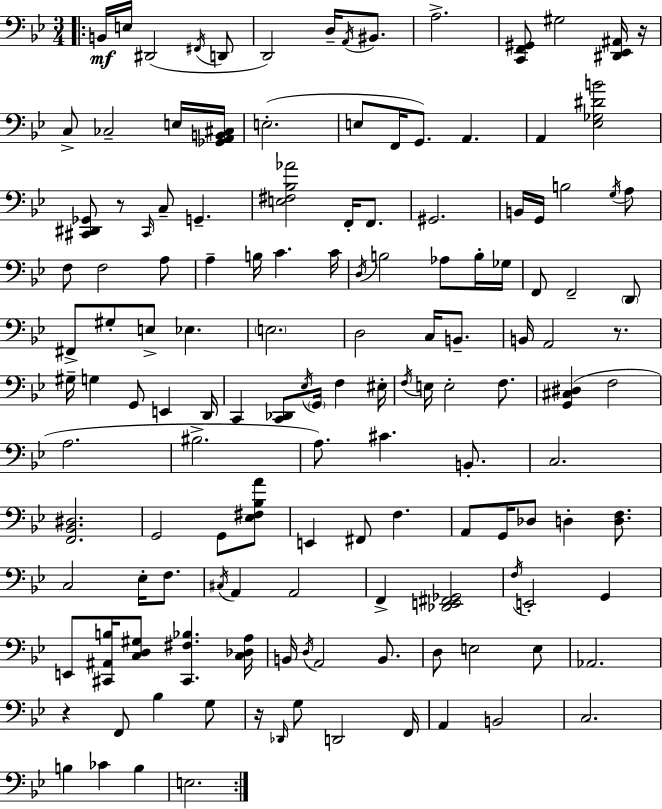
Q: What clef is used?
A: bass